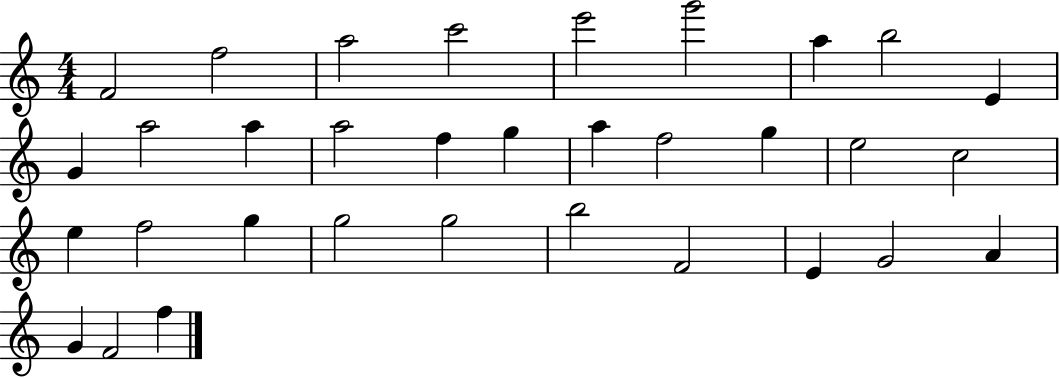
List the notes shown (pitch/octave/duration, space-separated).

F4/h F5/h A5/h C6/h E6/h G6/h A5/q B5/h E4/q G4/q A5/h A5/q A5/h F5/q G5/q A5/q F5/h G5/q E5/h C5/h E5/q F5/h G5/q G5/h G5/h B5/h F4/h E4/q G4/h A4/q G4/q F4/h F5/q